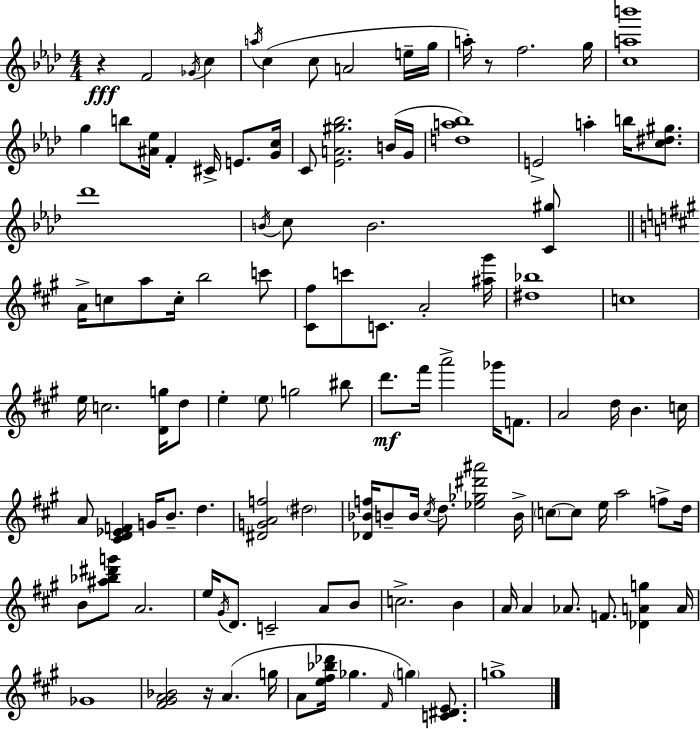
X:1
T:
M:4/4
L:1/8
K:Ab
!fff!z2 F4 {/_G/2} c2 | {/=a/2} (c2 c =A4 !tenuto!=e/2 g/2 | .=a/2) z f6 g/2 | [c=a=b']8 |
g2 =b [^Ae]/2 .F2 !accent!^C/2 =E3/2 [G=c]/2 | C [E=A^gb]6 (=B/2 =G/2 | [=d=ab]8) | !accent!=E4 .=a2 =b/2 [c^d^g]3/2 |
d'8 | {/=B/2} c =B6 [C^g] ||
K:A
!accent!A/2 =c a .=c/2 b4 =c' | [Cf] =c' =C3/2 .A4 [^ag']/2 | [^d_b]8 | =c8 |
e/2 =c6 [D=g]/2 d | .e2 e =g4 ^b | !mf!d'3/2 f'/2 !accent!a'4 _g'/2 =F3/2 | A4 d/2 B3 =c/2 |
A [CD_E=F]2 =G/2 !tenuto!B3/2 d3 | [^D=GA=f]4 ^d4 | [_D_B=f]/2 !tenuto!=B =B/2 {/c/2} =d3/2 [_e_g^d'^a']4 !accent!=B/2 | =c- =c e/2 a4 !accent!=f d/2 |
B [^a_b^d'=g'] =A6 | e/2 {/G/2} D3/2 !tenuto!=C4 A B | !accent!=c6 B2 | A/2 A2 _A3/2 =F3/2 [_D=A=g]2 =A/2 |
_G8 | [FGA_B]4 z/2 (A3 =g/2 | A [ef_b_d']/2 _g3 {F/2} =g2) [=C^DE]3/2 | !accent!=g8 |]